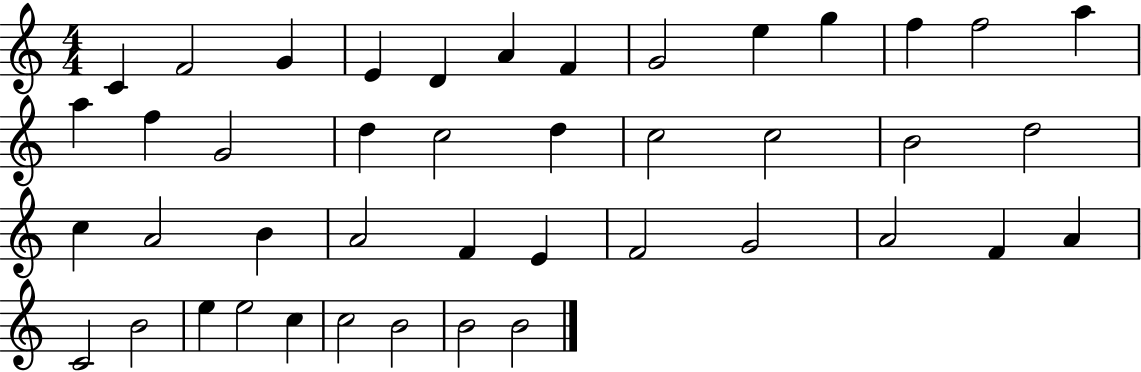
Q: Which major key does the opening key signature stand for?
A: C major